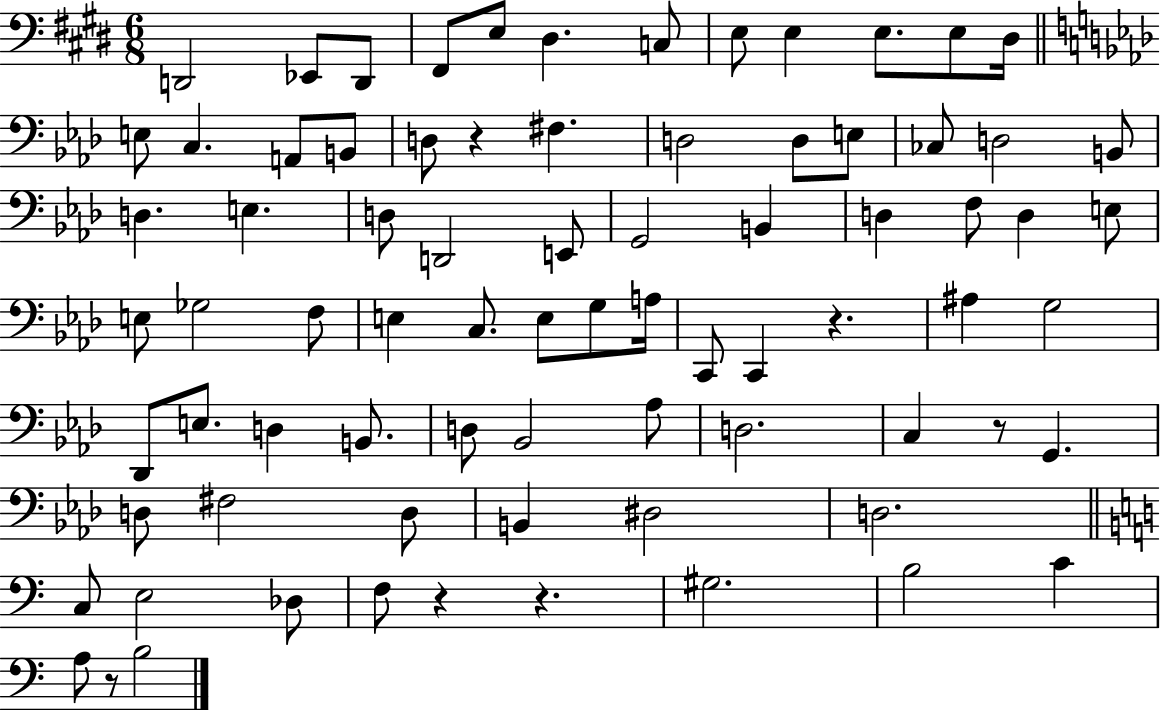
X:1
T:
M:6/8
L:1/8
K:E clef=bass
=D,,4 _E,, =D,, | F,, E, D,3 =C, | E, E,2 E,3/2 E, D,/2 ||
K:Fm clef=bass
=E, C,3 =A,, =B,, | =D, z2 ^F,3 | =D,4 =D, =E, | _C, =D,4 =B,, |
=D,3 =E,3 | =D, =D,,4 =E,, | G,,4 =B,,2 | =D,2 F, =D,2 =E, |
=E, _G,4 F, | =E,2 C,3/2 =E, G, =A,/2 | C,, C,,2 z3 | ^A,2 G,4 |
D,, =E,3/2 =D,2 =B,,3/2 | =D, B,,4 A, | =D,6 | C,2 z G,,3 |
=D, ^F,4 =D, | =B,,2 ^D,4 | =D,6 ||
K:C clef=bass
C, E,4 _D, | F, z2 z3 | ^G,6 | B,4 C2 |
A, z B,4 |]